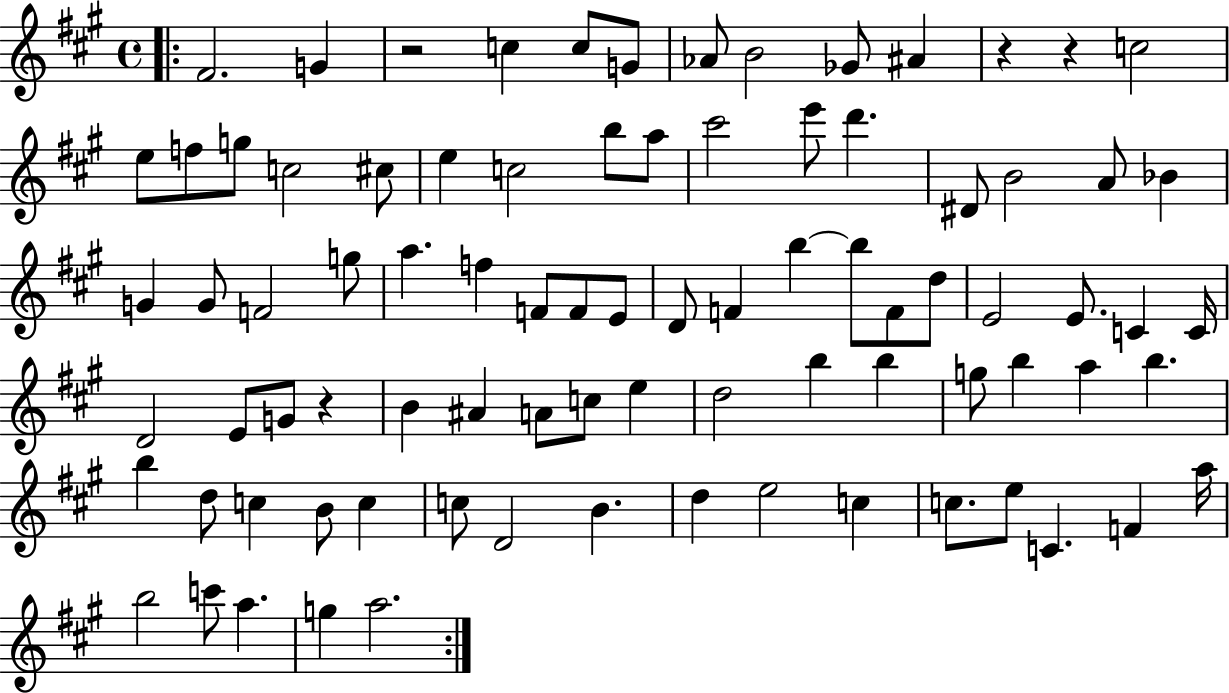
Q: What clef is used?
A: treble